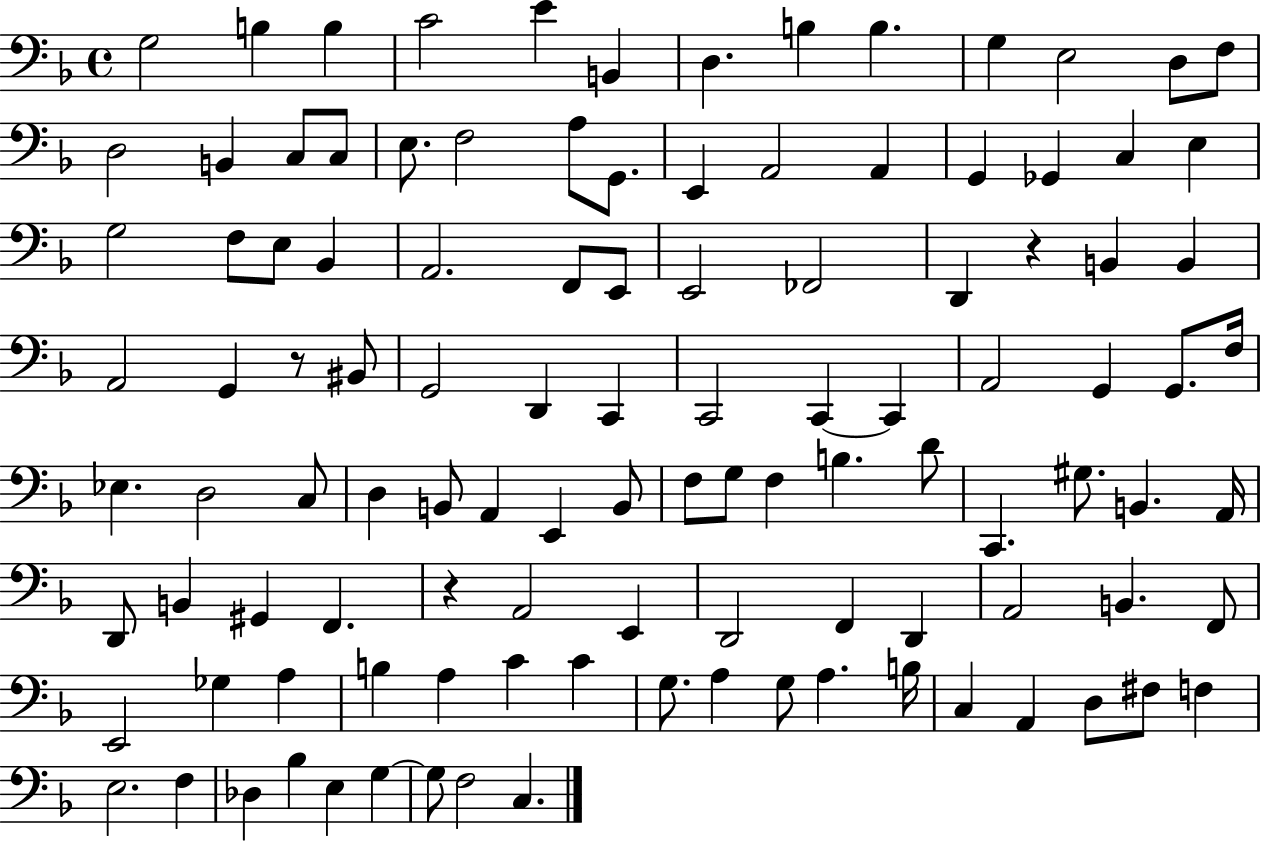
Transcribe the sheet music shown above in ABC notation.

X:1
T:
M:C
L:1/8
K:F clef=bass
G,4 =B,2 =B,2 | C4 E2 =B,,2 | D,3 =B,2 =B,3 | G,2 E,4 D, F, |
D,4 =B,,2 C, C, | E,3/2 F,4 A, G,,3/2 | E,,2 A,,4 A,,2 | G,,2 _G,,2 C,2 E,2 |
G,4 F, E, B,,2 | A,,6 F,, E,, | E,,4 _F,,4 | D,,2 z2 =B,,2 =B,,2 |
A,,4 G,,2 z ^B,, | G,,4 D,,2 C,,2 | C,,4 C,,2- C,,2 | A,,4 G,,2 G,,3/2 F,/2 |
_E,3 D,4 C, | D,2 =B,, A,,2 E,,2 =B,, | F, G, F,2 =B,3 D | C,,3 ^G,3/2 =B,,3 A,,/2 |
D,, =B,,2 ^G,,2 F,,3 | z2 A,,4 E,,2 | D,,4 F,,2 D,,2 | A,,4 =B,,3 F,, |
E,,4 _G,2 A,2 | =B,2 A,2 C2 C2 | G,3/2 A,2 G, A,3 =B,/2 | C,2 A,,2 D, ^F, =F,2 |
E,6 F,2 | _D,2 B,2 E,2 G,2- | G, F,4 C,3 |]